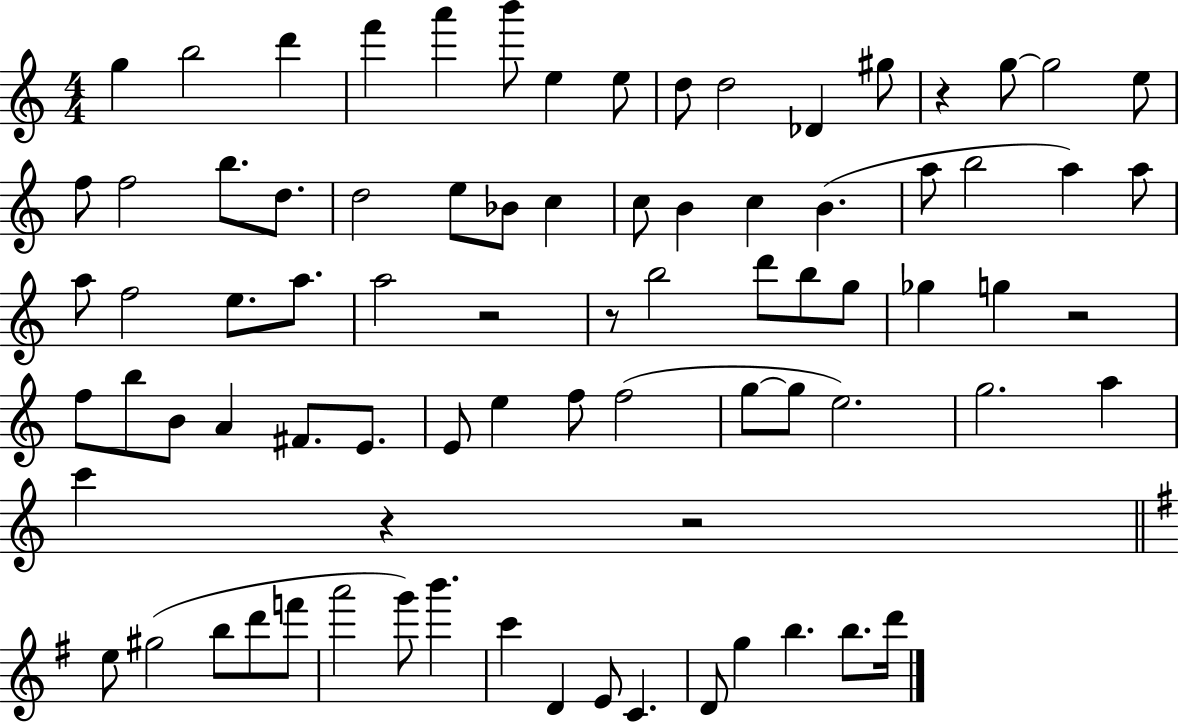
{
  \clef treble
  \numericTimeSignature
  \time 4/4
  \key c \major
  g''4 b''2 d'''4 | f'''4 a'''4 b'''8 e''4 e''8 | d''8 d''2 des'4 gis''8 | r4 g''8~ g''2 e''8 | \break f''8 f''2 b''8. d''8. | d''2 e''8 bes'8 c''4 | c''8 b'4 c''4 b'4.( | a''8 b''2 a''4) a''8 | \break a''8 f''2 e''8. a''8. | a''2 r2 | r8 b''2 d'''8 b''8 g''8 | ges''4 g''4 r2 | \break f''8 b''8 b'8 a'4 fis'8. e'8. | e'8 e''4 f''8 f''2( | g''8~ g''8 e''2.) | g''2. a''4 | \break c'''4 r4 r2 | \bar "||" \break \key g \major e''8 gis''2( b''8 d'''8 f'''8 | a'''2 g'''8) b'''4. | c'''4 d'4 e'8 c'4. | d'8 g''4 b''4. b''8. d'''16 | \break \bar "|."
}